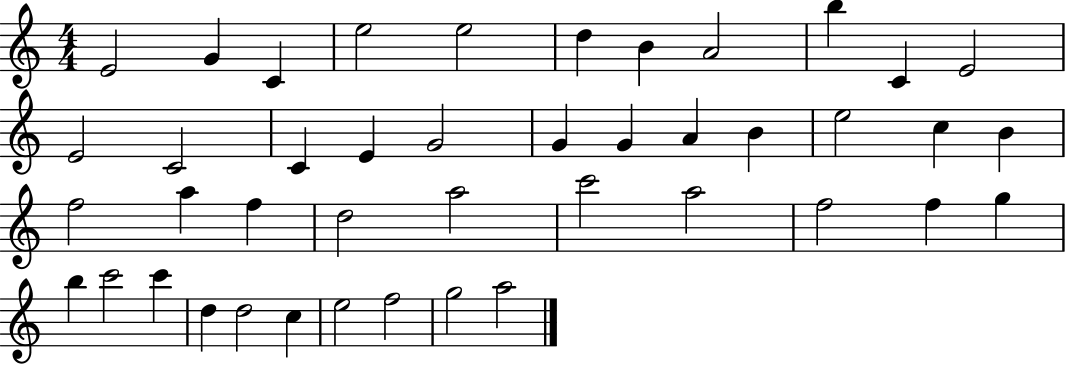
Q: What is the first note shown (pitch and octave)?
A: E4